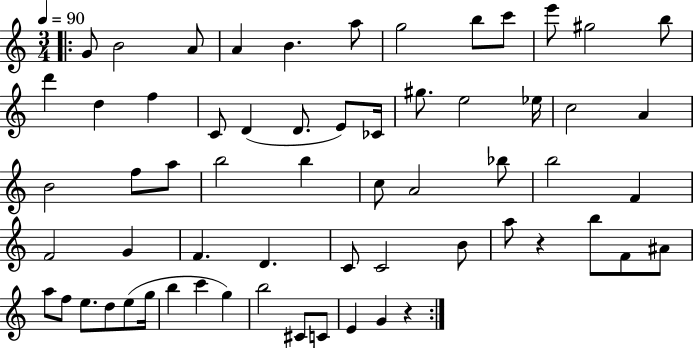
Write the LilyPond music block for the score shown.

{
  \clef treble
  \numericTimeSignature
  \time 3/4
  \key c \major
  \tempo 4 = 90
  \repeat volta 2 { \bar ".|:" g'8 b'2 a'8 | a'4 b'4. a''8 | g''2 b''8 c'''8 | e'''8 gis''2 b''8 | \break d'''4 d''4 f''4 | c'8 d'4( d'8. e'8) ces'16 | gis''8. e''2 ees''16 | c''2 a'4 | \break b'2 f''8 a''8 | b''2 b''4 | c''8 a'2 bes''8 | b''2 f'4 | \break f'2 g'4 | f'4. d'4. | c'8 c'2 b'8 | a''8 r4 b''8 f'8 ais'8 | \break a''8 f''8 e''8. d''8 e''8( g''16 | b''4 c'''4 g''4) | b''2 cis'8 c'8 | e'4 g'4 r4 | \break }
}